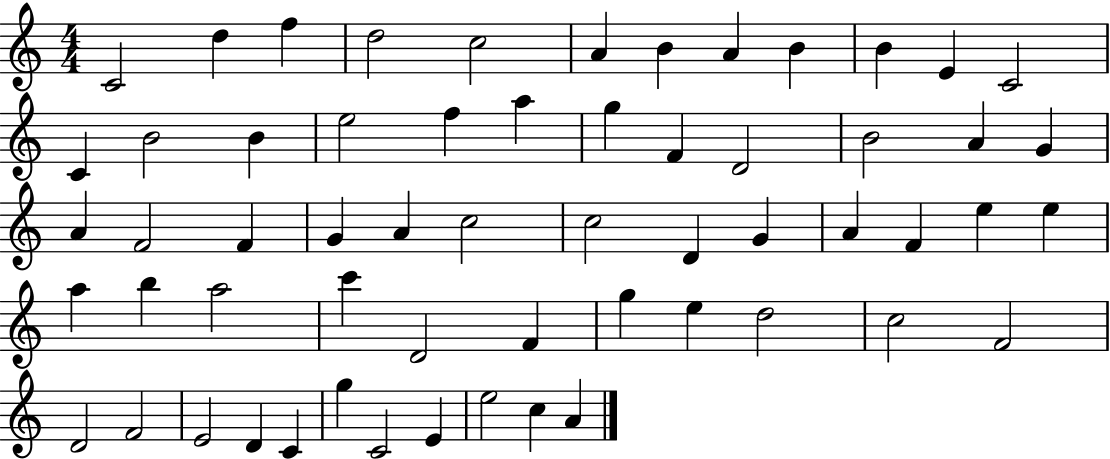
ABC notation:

X:1
T:
M:4/4
L:1/8
K:C
C4 d2 f2 | d4 c4 | A2 B2 A2 B2 | B2 E2 C4 |
C2 B4 B2 | e4 f2 a2 | g2 F2 D4 | B4 A2 G2 |
A2 F4 F2 | G2 A2 c4 | c4 D2 G2 | A2 F2 e2 e2 |
a2 b2 a4 | c'2 D4 F2 | g2 e2 d4 | c4 F4 |
D4 F4 | E4 D2 C2 | g2 C4 E2 | e4 c2 A2 |]